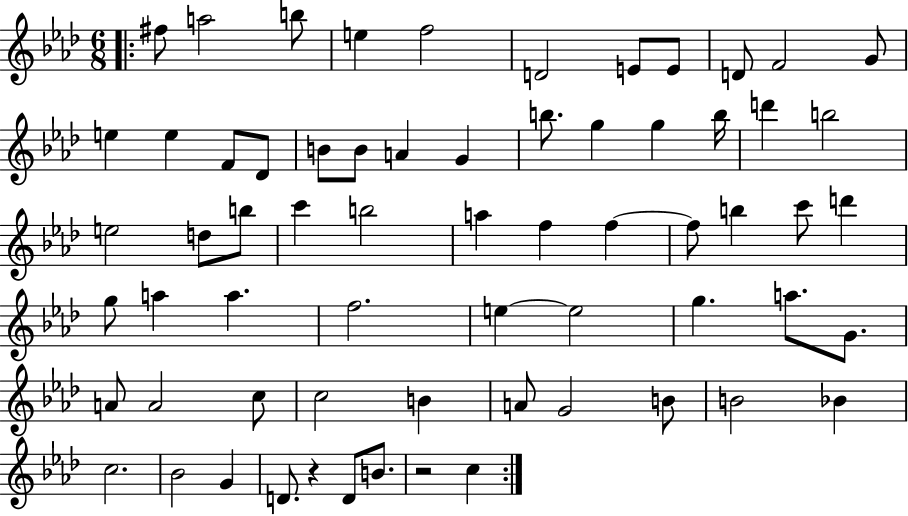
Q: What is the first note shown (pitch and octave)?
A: F#5